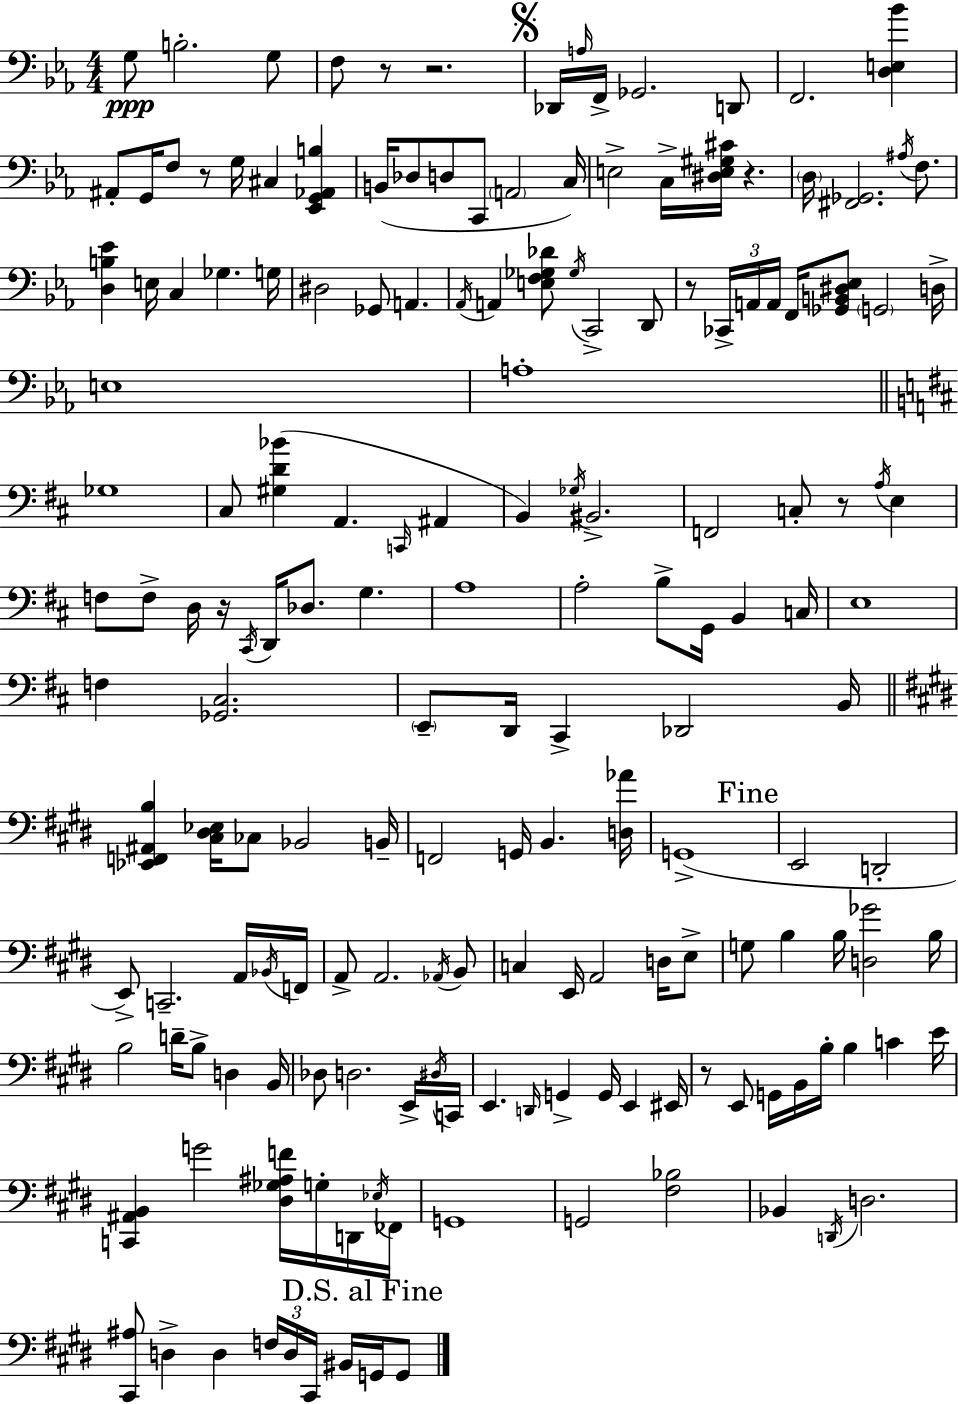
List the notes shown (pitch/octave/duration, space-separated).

G3/e B3/h. G3/e F3/e R/e R/h. Db2/s {A3/s} F2/s Gb2/h. D2/e F2/h. [D3,E3,Bb4]/q A#2/e G2/s F3/e R/e G3/s C#3/q [Eb2,G2,Ab2,B3]/q B2/s Db3/e D3/e C2/e A2/h C3/s E3/h C3/s [D#3,E3,G#3,C#4]/s R/q. D3/s [F#2,Gb2]/h. {A#3/s} F3/e. [D3,B3,Eb4]/q E3/s C3/q Gb3/q. G3/s D#3/h Gb2/e A2/q. {Ab2/s} A2/q [E3,F3,Gb3,Db4]/e {Gb3/s} C2/h D2/e R/e 3(Cb2/s A2/s A2/s) F2/s [Gb2,B2,D#3,Eb3]/e G2/h D3/s E3/w A3/w Gb3/w C#3/e [G#3,D4,Bb4]/q A2/q. {C2/s} A#2/q B2/q {Gb3/s} B#2/h. F2/h C3/e R/e {A3/s} E3/q F3/e F3/e D3/s R/s {C#2/s} D2/s Db3/e. G3/q. A3/w A3/h B3/e G2/s B2/q C3/s E3/w F3/q [Gb2,C#3]/h. E2/e D2/s C#2/q Db2/h B2/s [Eb2,F2,A#2,B3]/q [C#3,D#3,Eb3]/s Cb3/e Bb2/h B2/s F2/h G2/s B2/q. [D3,Ab4]/s G2/w E2/h D2/h E2/e C2/h. A2/s {Bb2/s} F2/s A2/e A2/h. {Ab2/s} B2/e C3/q E2/s A2/h D3/s E3/e G3/e B3/q B3/s [D3,Gb4]/h B3/s B3/h D4/s B3/e D3/q B2/s Db3/e D3/h. E2/s {D#3/s} C2/s E2/q. {D2/s} G2/q G2/s E2/q E#2/s R/e E2/e G2/s B2/s B3/s B3/q C4/q E4/s [C2,A#2,B2]/q G4/h [D#3,Gb3,A#3,F4]/s G3/s D2/s {Eb3/s} Fb2/s G2/w G2/h [F#3,Bb3]/h Bb2/q {D2/s} D3/h. [C#2,A#3]/e D3/q D3/q 3(F3/s D3/s C#2/s) B#2/s G2/s G2/e